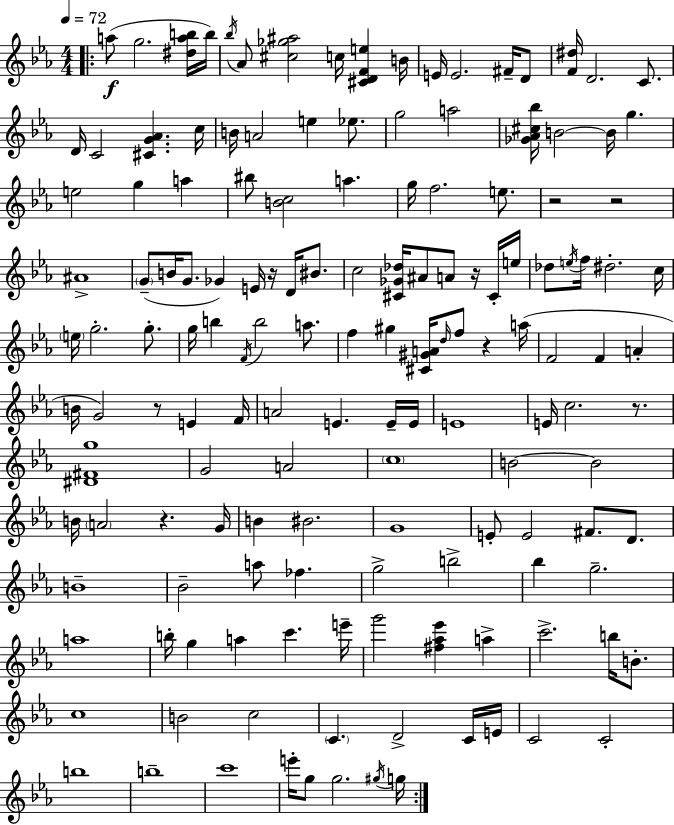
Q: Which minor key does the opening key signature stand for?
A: C minor